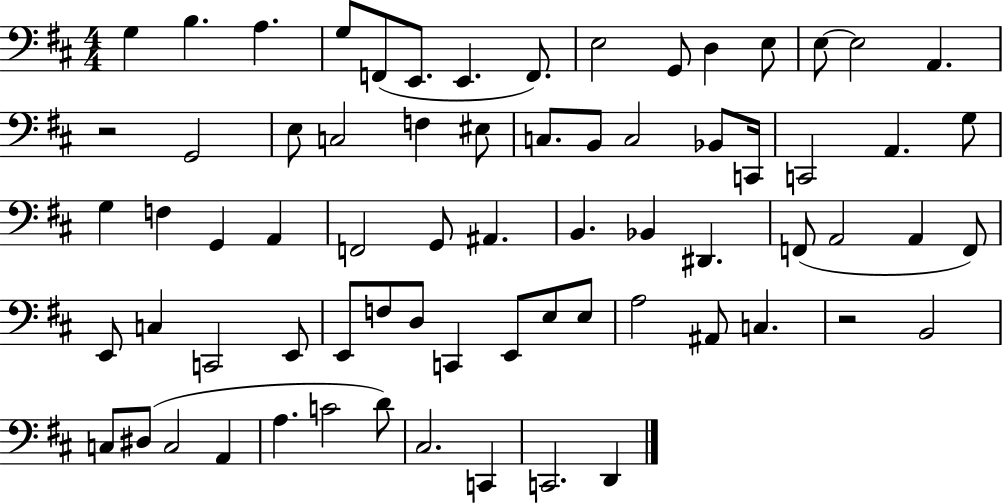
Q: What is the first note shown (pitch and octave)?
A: G3